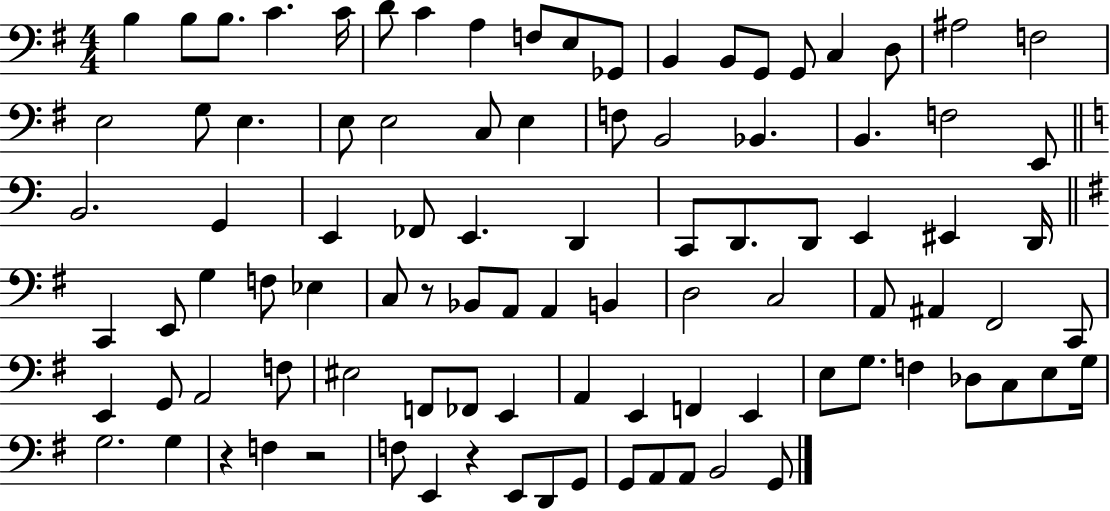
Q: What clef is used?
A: bass